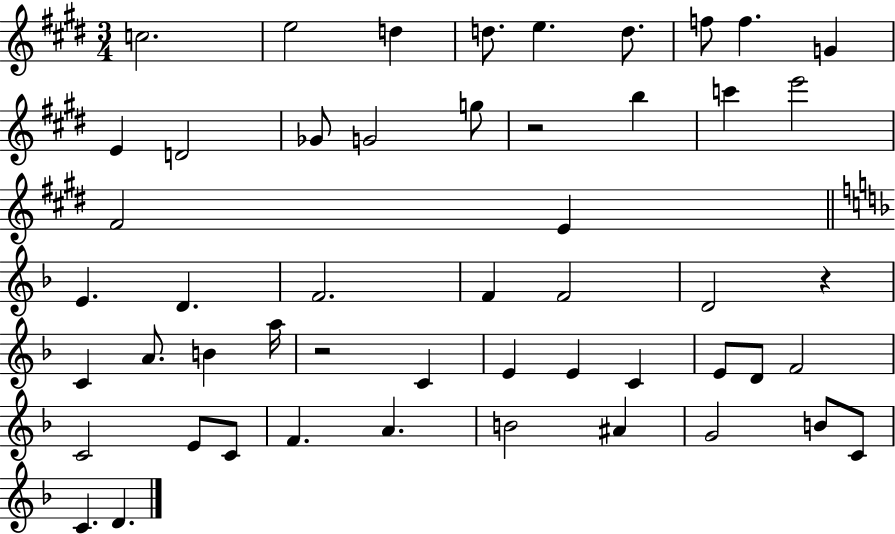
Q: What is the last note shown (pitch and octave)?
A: D4